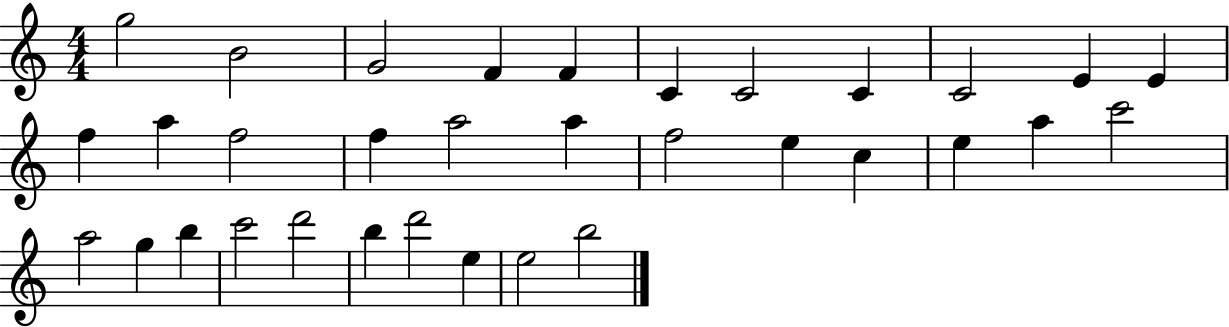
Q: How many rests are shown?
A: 0